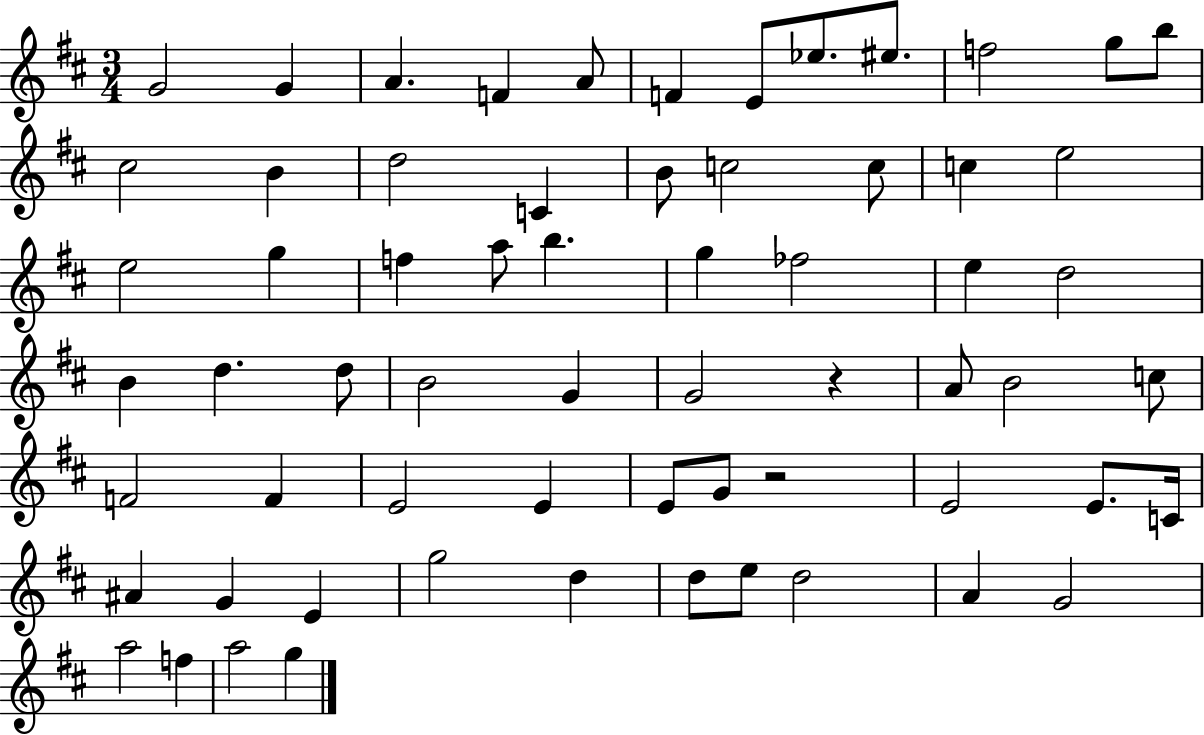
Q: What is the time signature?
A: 3/4